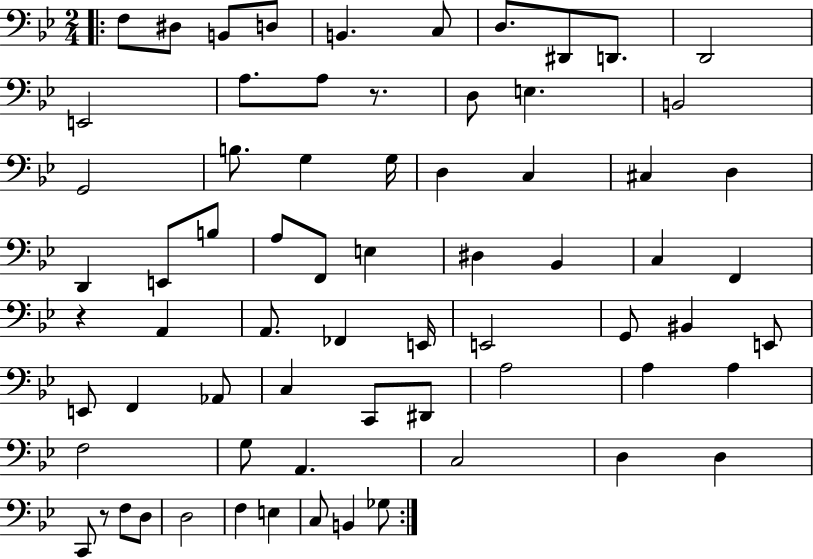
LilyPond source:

{
  \clef bass
  \numericTimeSignature
  \time 2/4
  \key bes \major
  \repeat volta 2 { \bar ".|:" f8 dis8 b,8 d8 | b,4. c8 | d8. dis,8 d,8. | d,2 | \break e,2 | a8. a8 r8. | d8 e4. | b,2 | \break g,2 | b8. g4 g16 | d4 c4 | cis4 d4 | \break d,4 e,8 b8 | a8 f,8 e4 | dis4 bes,4 | c4 f,4 | \break r4 a,4 | a,8. fes,4 e,16 | e,2 | g,8 bis,4 e,8 | \break e,8 f,4 aes,8 | c4 c,8 dis,8 | a2 | a4 a4 | \break f2 | g8 a,4. | c2 | d4 d4 | \break c,8 r8 f8 d8 | d2 | f4 e4 | c8 b,4 ges8 | \break }
}